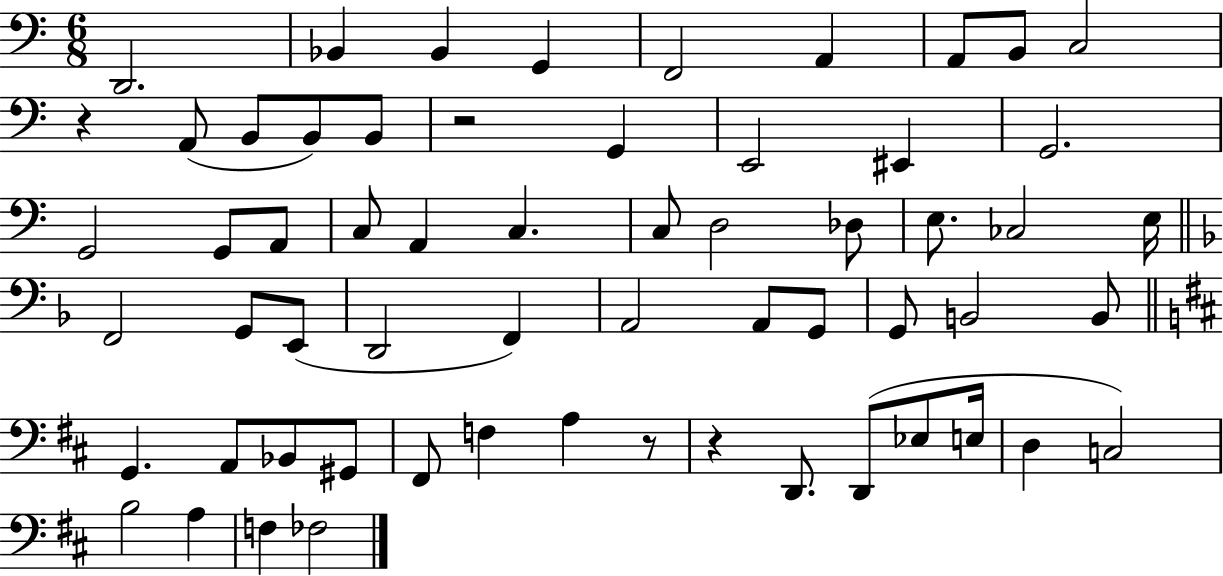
X:1
T:
M:6/8
L:1/8
K:C clef=bass
D,,6 | _B,,2 _B,,2 G,,2 | F,,4 A,,2 | A,, B,, C,4 |
z2 (A,, B,, B,,) B,, | z4 G,,2 | E,,4 ^E,,2 | G,,6 |
G,,4 G,, A,, | C, A,,2 C,3 | C, D,4 _D, | E,3/2 _C,4 E,/2 ||
K:F clef=bass
F,,4 G,, (E,, | D,,4 F,,2) | A,,4 A,, G,, | G,, =B,,4 =B,, ||
K:Bm clef=bass
G,,3 A,, _B,, ^G,, | F,, =F,2 A,2 z | z2 D,,3/2 (D,, _E, =E,/2 | D,2 =C,4) |
B,4 A,2 | =F,2 _F,4 |]